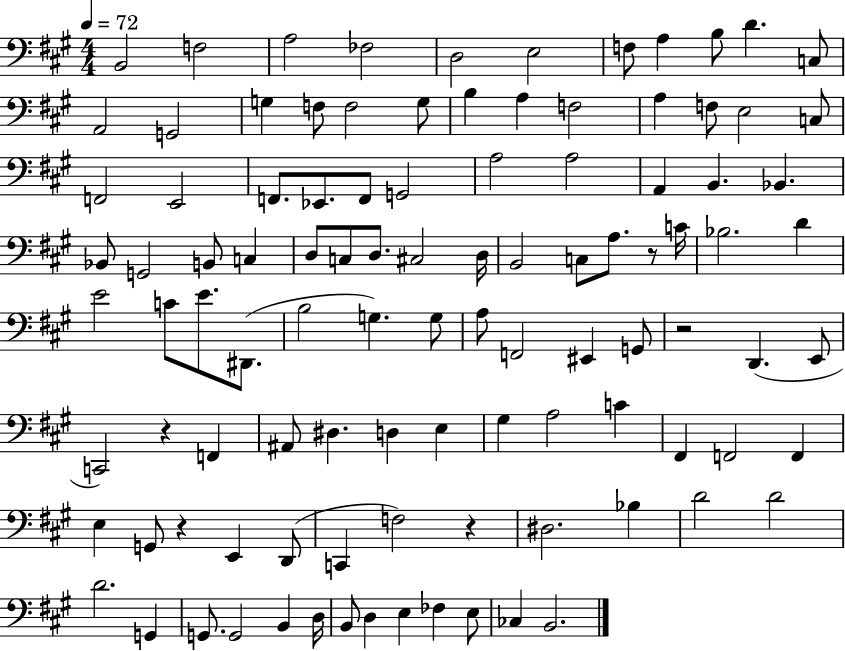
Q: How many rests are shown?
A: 5